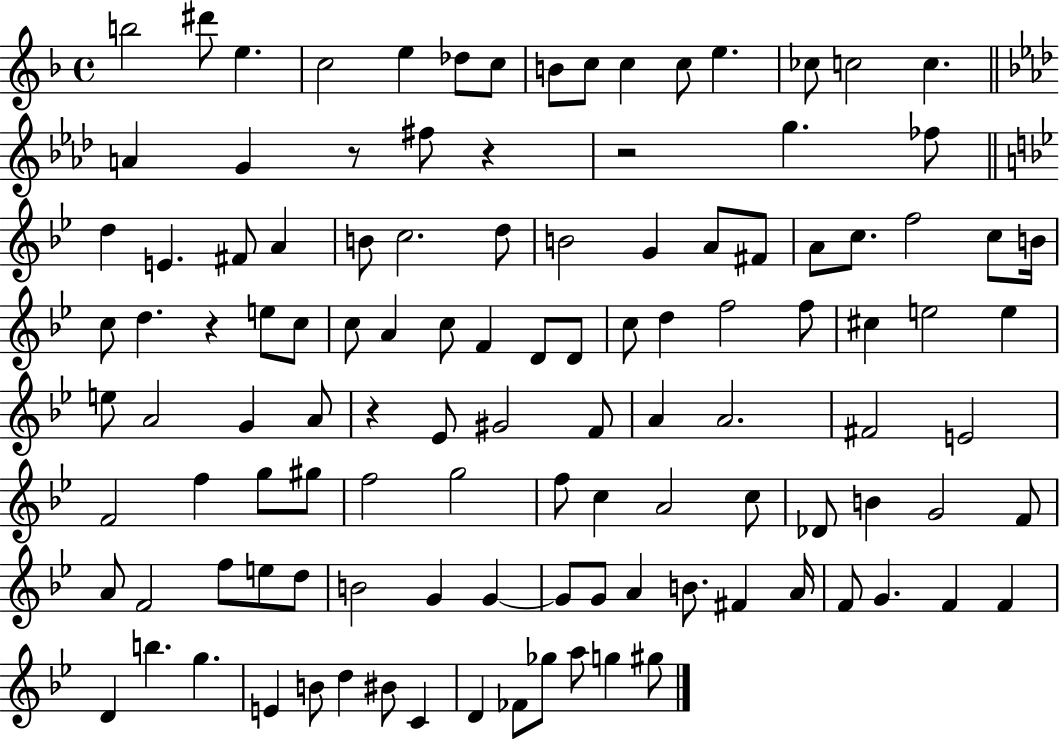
B5/h D#6/e E5/q. C5/h E5/q Db5/e C5/e B4/e C5/e C5/q C5/e E5/q. Cb5/e C5/h C5/q. A4/q G4/q R/e F#5/e R/q R/h G5/q. Fb5/e D5/q E4/q. F#4/e A4/q B4/e C5/h. D5/e B4/h G4/q A4/e F#4/e A4/e C5/e. F5/h C5/e B4/s C5/e D5/q. R/q E5/e C5/e C5/e A4/q C5/e F4/q D4/e D4/e C5/e D5/q F5/h F5/e C#5/q E5/h E5/q E5/e A4/h G4/q A4/e R/q Eb4/e G#4/h F4/e A4/q A4/h. F#4/h E4/h F4/h F5/q G5/e G#5/e F5/h G5/h F5/e C5/q A4/h C5/e Db4/e B4/q G4/h F4/e A4/e F4/h F5/e E5/e D5/e B4/h G4/q G4/q G4/e G4/e A4/q B4/e. F#4/q A4/s F4/e G4/q. F4/q F4/q D4/q B5/q. G5/q. E4/q B4/e D5/q B#4/e C4/q D4/q Fb4/e Gb5/e A5/e G5/q G#5/e